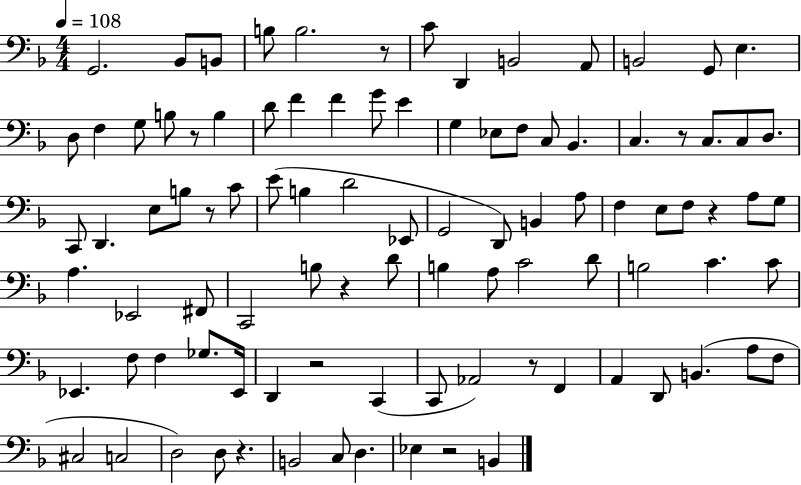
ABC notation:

X:1
T:
M:4/4
L:1/8
Q:1/4=108
K:F clef=bass
G,,6 B,, =B,, | =B, =B,6 z | C D,,2 =B,,4 A,, | =B,,4 G,, E,3 |
D, F,2 G, =B, z =B,2 | D F2 F2 G E2 | G,2 _E, F, C, B,,3 | C,3 z C,3/2 C, D,3/2 |
C,, D,,3 E, =B, z C | (E =B,2 D4 _E,, | G,,4 D,,) =B,,2 A, | F,2 E, F, z2 A, G, |
A,3 _E,,4 ^F,, | C,,4 =B, z2 D | =B,2 A, C4 D | =B,4 C3 C |
_E,,3 F, F,2 _G,3/2 _E,,/2 | D,,2 z4 (C,,2 | C,, _A,,4) z F,,2 | A,,2 D,, (=B,,3 A, F, |
^C,4 =C,4 | D,4) D, z3 | =B,,4 C, D,3 | _E,2 z4 =B,,2 |]